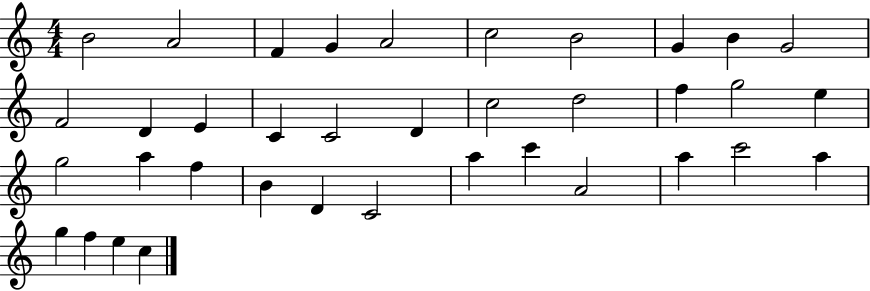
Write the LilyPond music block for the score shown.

{
  \clef treble
  \numericTimeSignature
  \time 4/4
  \key c \major
  b'2 a'2 | f'4 g'4 a'2 | c''2 b'2 | g'4 b'4 g'2 | \break f'2 d'4 e'4 | c'4 c'2 d'4 | c''2 d''2 | f''4 g''2 e''4 | \break g''2 a''4 f''4 | b'4 d'4 c'2 | a''4 c'''4 a'2 | a''4 c'''2 a''4 | \break g''4 f''4 e''4 c''4 | \bar "|."
}